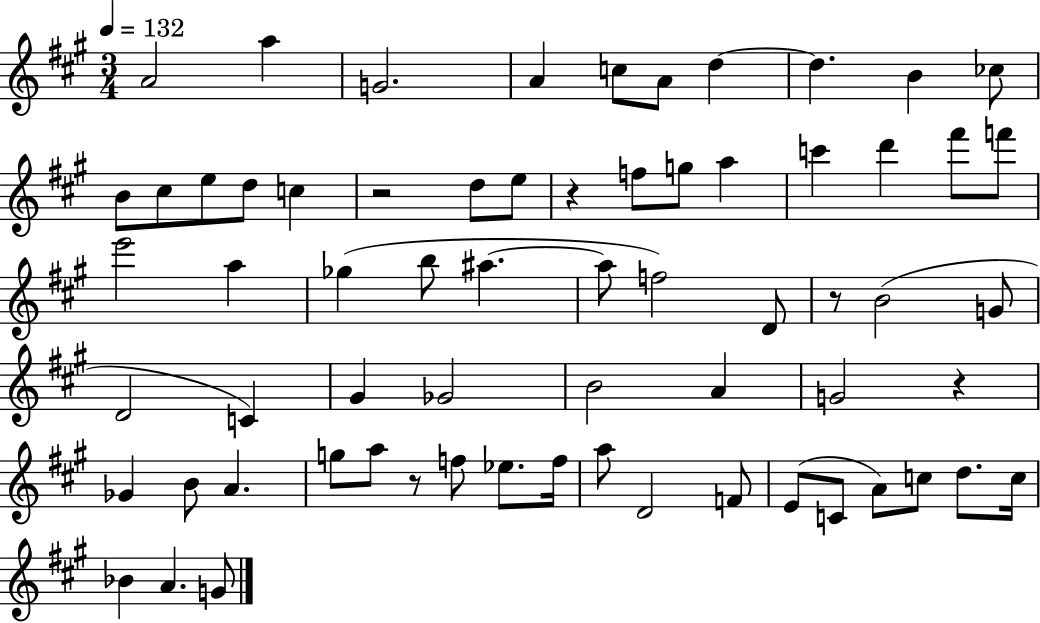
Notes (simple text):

A4/h A5/q G4/h. A4/q C5/e A4/e D5/q D5/q. B4/q Cb5/e B4/e C#5/e E5/e D5/e C5/q R/h D5/e E5/e R/q F5/e G5/e A5/q C6/q D6/q F#6/e F6/e E6/h A5/q Gb5/q B5/e A#5/q. A#5/e F5/h D4/e R/e B4/h G4/e D4/h C4/q G#4/q Gb4/h B4/h A4/q G4/h R/q Gb4/q B4/e A4/q. G5/e A5/e R/e F5/e Eb5/e. F5/s A5/e D4/h F4/e E4/e C4/e A4/e C5/e D5/e. C5/s Bb4/q A4/q. G4/e